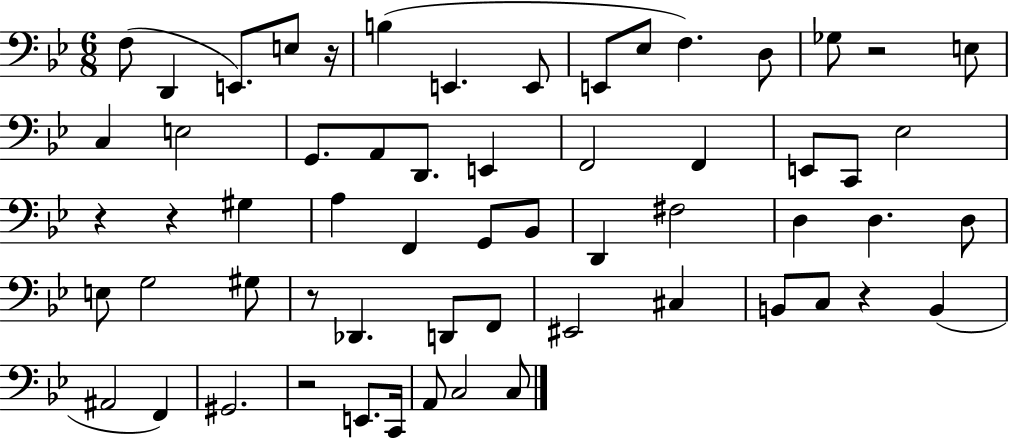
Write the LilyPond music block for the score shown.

{
  \clef bass
  \numericTimeSignature
  \time 6/8
  \key bes \major
  f8( d,4 e,8.) e8 r16 | b4( e,4. e,8 | e,8 ees8 f4.) d8 | ges8 r2 e8 | \break c4 e2 | g,8. a,8 d,8. e,4 | f,2 f,4 | e,8 c,8 ees2 | \break r4 r4 gis4 | a4 f,4 g,8 bes,8 | d,4 fis2 | d4 d4. d8 | \break e8 g2 gis8 | r8 des,4. d,8 f,8 | eis,2 cis4 | b,8 c8 r4 b,4( | \break ais,2 f,4) | gis,2. | r2 e,8. c,16 | a,8 c2 c8 | \break \bar "|."
}